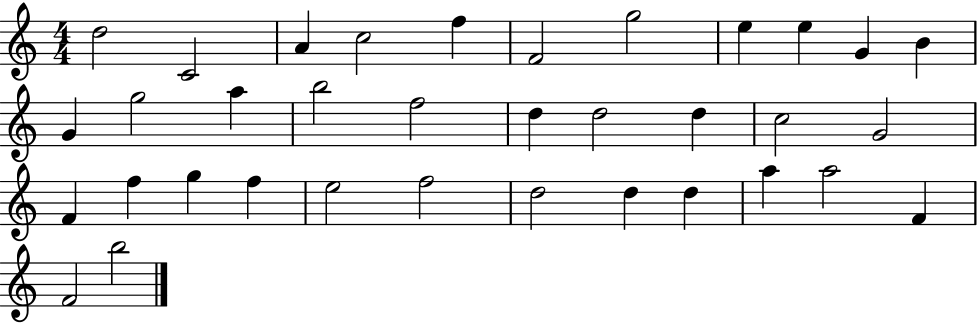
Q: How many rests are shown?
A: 0